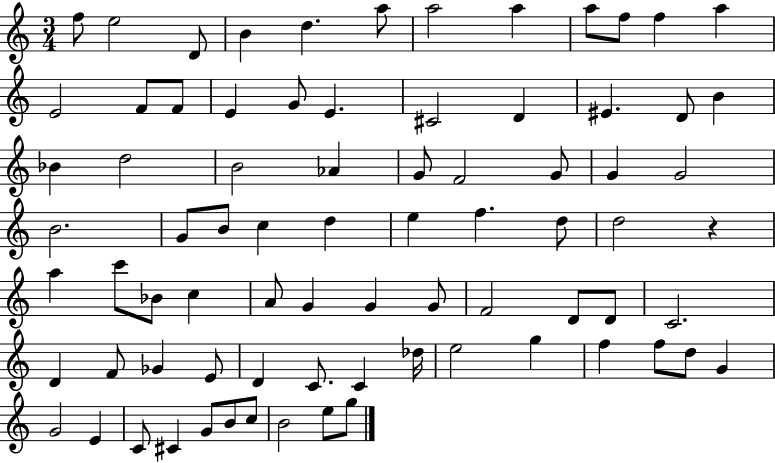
F5/e E5/h D4/e B4/q D5/q. A5/e A5/h A5/q A5/e F5/e F5/q A5/q E4/h F4/e F4/e E4/q G4/e E4/q. C#4/h D4/q E#4/q. D4/e B4/q Bb4/q D5/h B4/h Ab4/q G4/e F4/h G4/e G4/q G4/h B4/h. G4/e B4/e C5/q D5/q E5/q F5/q. D5/e D5/h R/q A5/q C6/e Bb4/e C5/q A4/e G4/q G4/q G4/e F4/h D4/e D4/e C4/h. D4/q F4/e Gb4/q E4/e D4/q C4/e. C4/q Db5/s E5/h G5/q F5/q F5/e D5/e G4/q G4/h E4/q C4/e C#4/q G4/e B4/e C5/e B4/h E5/e G5/e